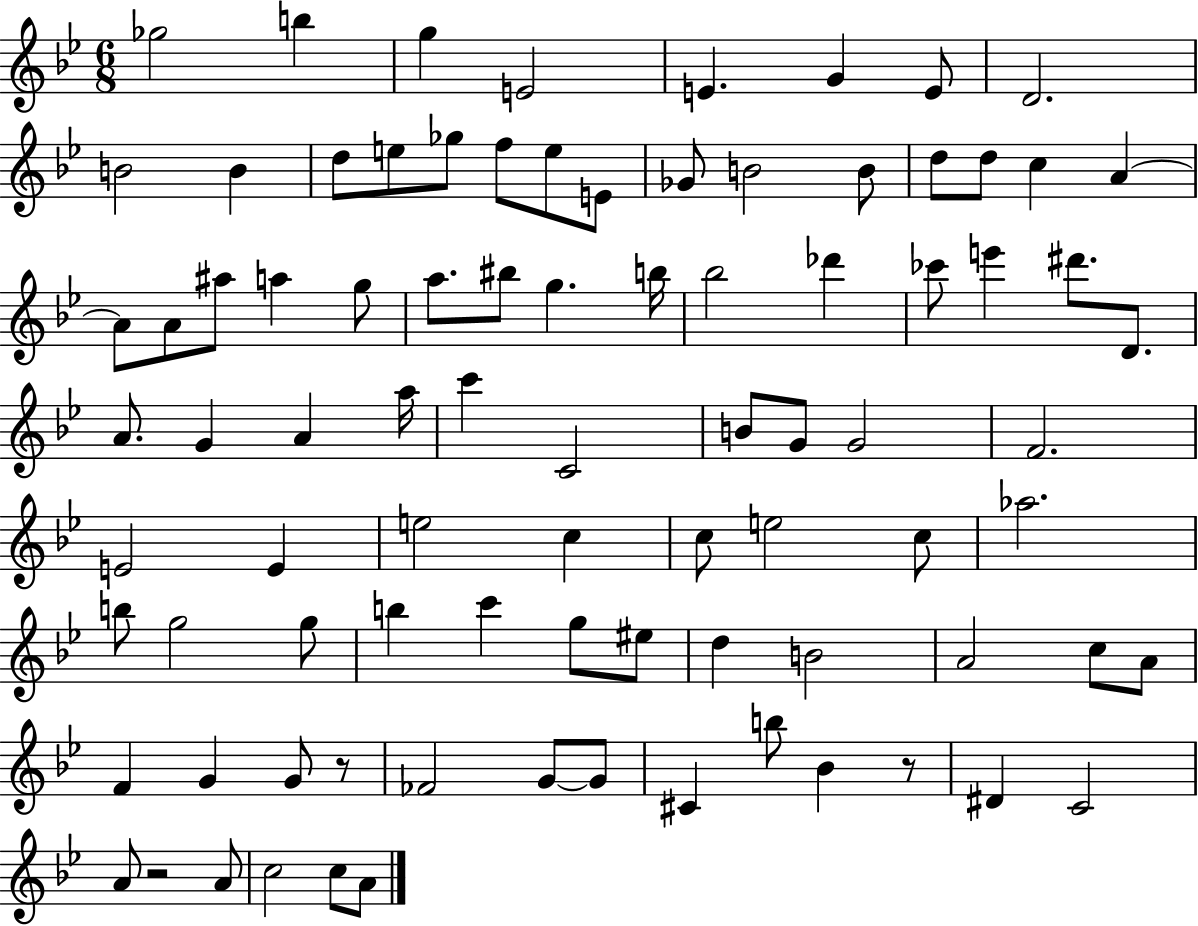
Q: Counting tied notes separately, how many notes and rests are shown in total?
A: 87